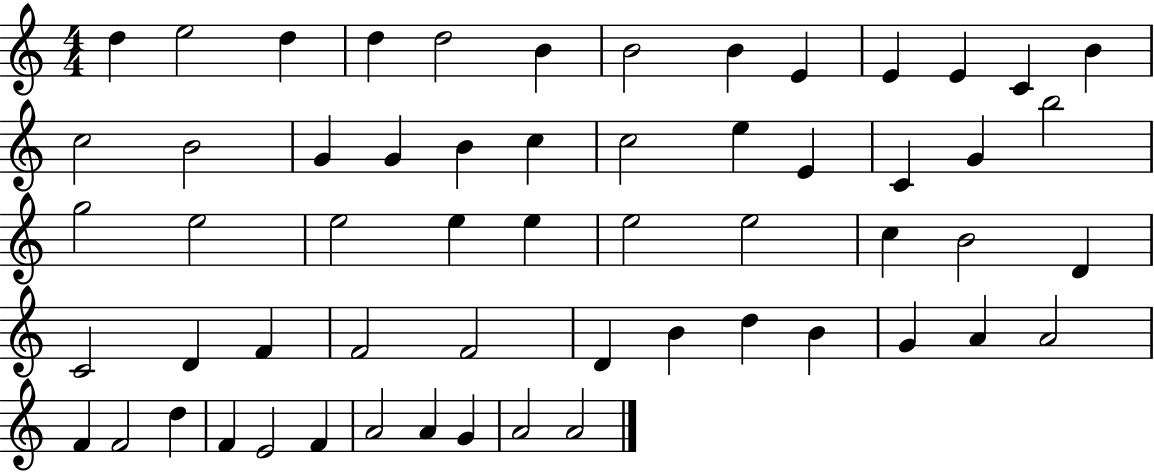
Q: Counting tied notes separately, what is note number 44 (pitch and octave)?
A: B4